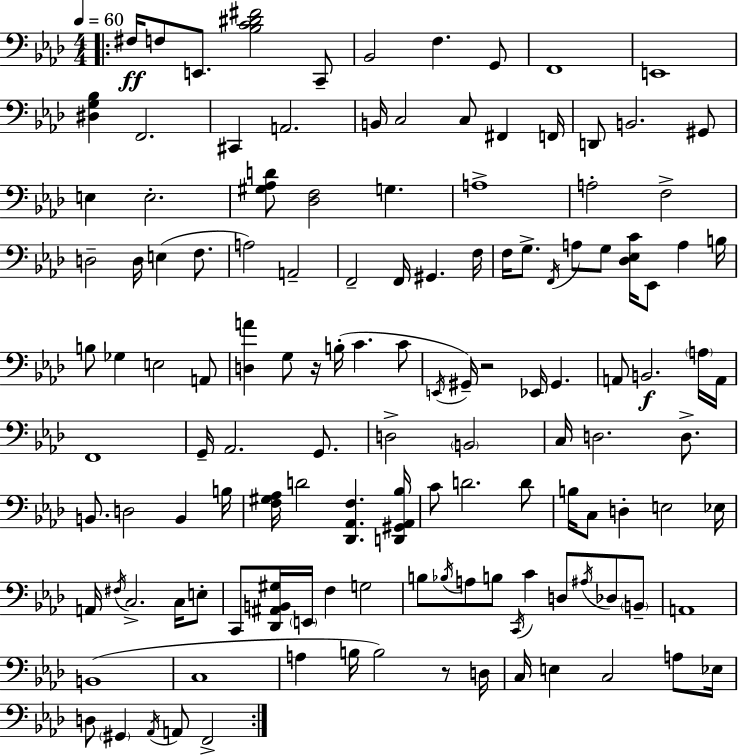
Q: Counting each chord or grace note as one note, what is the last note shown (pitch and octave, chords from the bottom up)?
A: F2